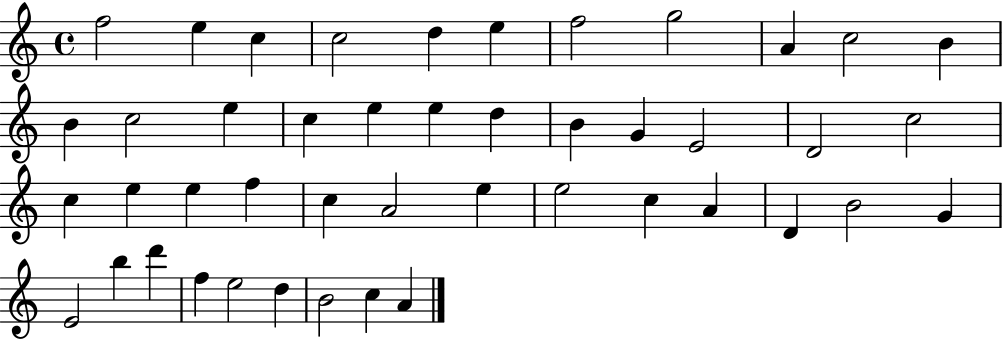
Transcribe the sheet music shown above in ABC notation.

X:1
T:
M:C
L:1/8
K:C
f4 e2 c2 | c4 d2 e2 | f4 g4 | A2 c4 B2 |
B2 c4 e2 | c2 e2 e2 d2 | B2 G2 E4 | D4 c4 |
c2 e2 e2 f2 | c2 A4 e2 | e4 c2 A2 | D2 B4 G2 |
E4 b2 d'2 | f2 e4 d2 | B4 c2 A2 |]